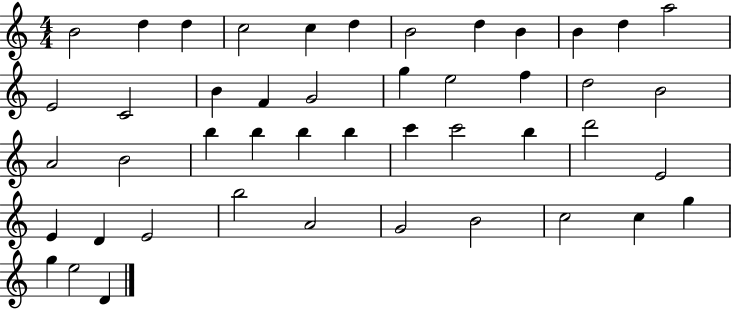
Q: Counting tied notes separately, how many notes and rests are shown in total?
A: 46